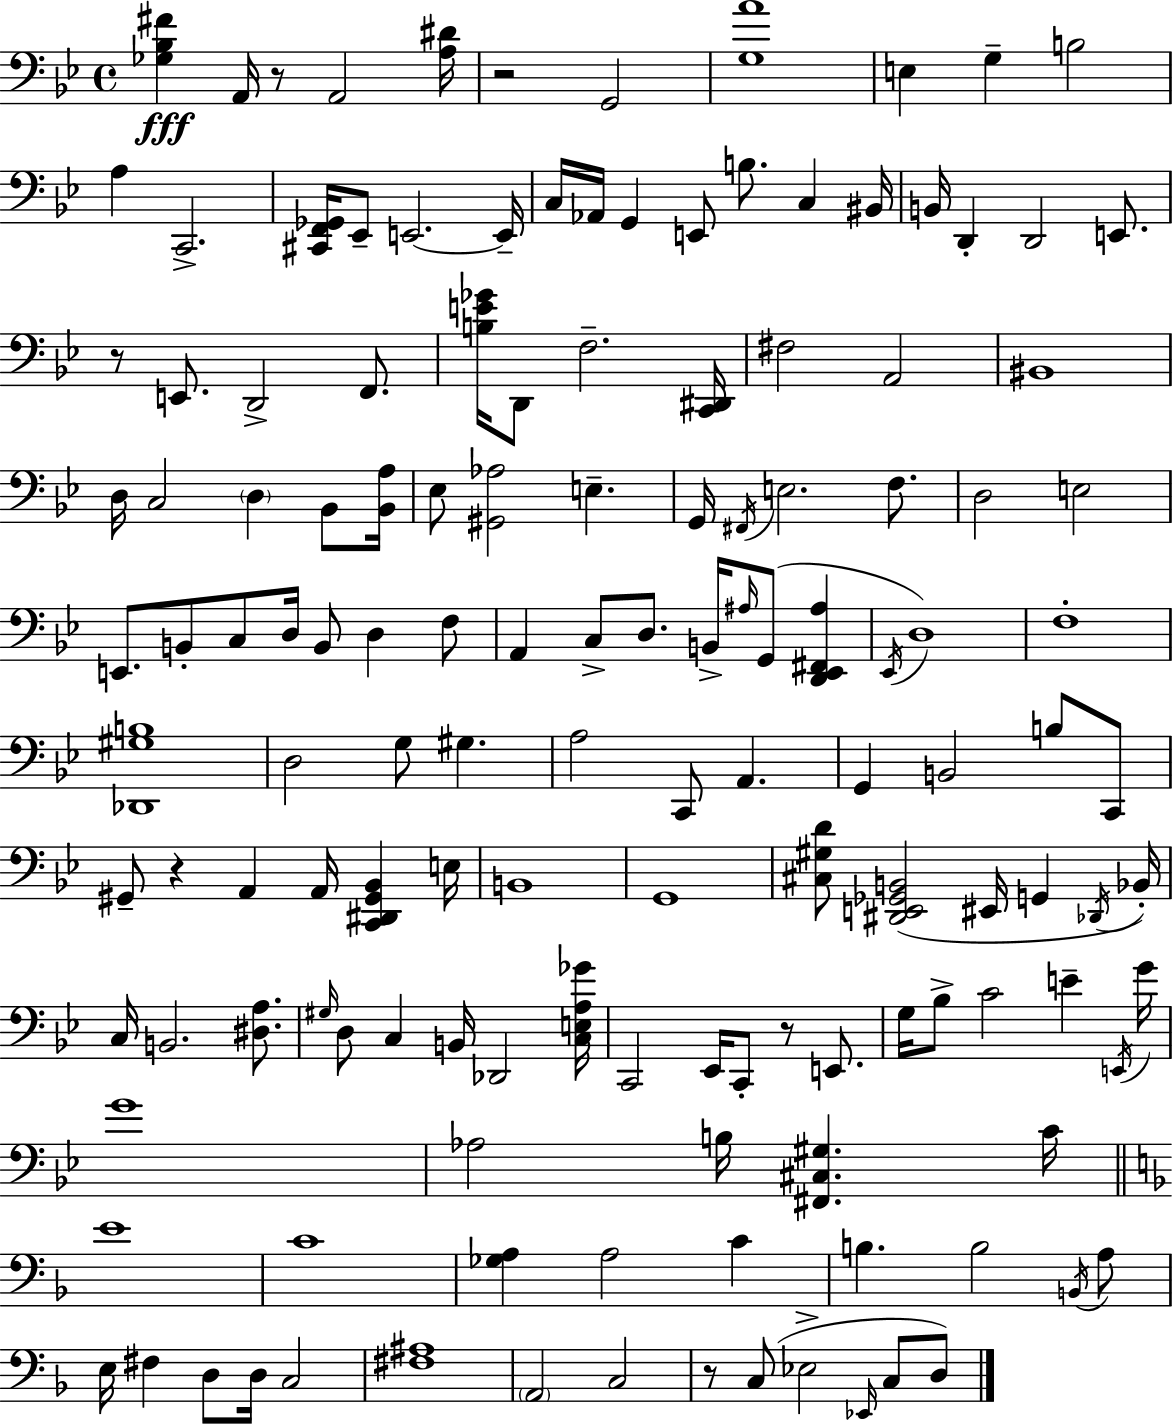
[Gb3,Bb3,F#4]/q A2/s R/e A2/h [A3,D#4]/s R/h G2/h [G3,A4]/w E3/q G3/q B3/h A3/q C2/h. [C#2,F2,Gb2]/s Eb2/e E2/h. E2/s C3/s Ab2/s G2/q E2/e B3/e. C3/q B#2/s B2/s D2/q D2/h E2/e. R/e E2/e. D2/h F2/e. [B3,E4,Gb4]/s D2/e F3/h. [C2,D#2]/s F#3/h A2/h B#2/w D3/s C3/h D3/q Bb2/e [Bb2,A3]/s Eb3/e [G#2,Ab3]/h E3/q. G2/s {F#2/s} E3/h. F3/e. D3/h E3/h E2/e. B2/e C3/e D3/s B2/e D3/q F3/e A2/q C3/e D3/e. B2/s {A#3/s} G2/e [D2,Eb2,F#2,A#3]/q {Eb2/s} D3/w F3/w [Db2,G#3,B3]/w D3/h G3/e G#3/q. A3/h C2/e A2/q. G2/q B2/h B3/e C2/e G#2/e R/q A2/q A2/s [C2,D#2,G#2,Bb2]/q E3/s B2/w G2/w [C#3,G#3,D4]/e [D#2,E2,Gb2,B2]/h E#2/s G2/q {Db2/s} Bb2/s C3/s B2/h. [D#3,A3]/e. {G#3/s} D3/e C3/q B2/s Db2/h [C3,E3,A3,Gb4]/s C2/h Eb2/s C2/e R/e E2/e. G3/s Bb3/e C4/h E4/q {E2/s} G4/s G4/w Ab3/h B3/s [F#2,C#3,G#3]/q. C4/s E4/w C4/w [Gb3,A3]/q A3/h C4/q B3/q. B3/h {B2/s} A3/e E3/s F#3/q D3/e D3/s C3/h [F#3,A#3]/w A2/h C3/h R/e C3/e Eb3/h {Eb2/s} C3/e D3/e